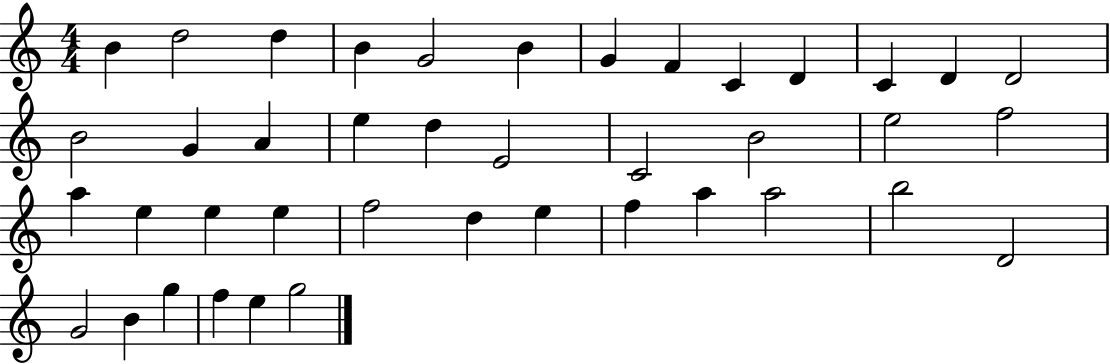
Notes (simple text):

B4/q D5/h D5/q B4/q G4/h B4/q G4/q F4/q C4/q D4/q C4/q D4/q D4/h B4/h G4/q A4/q E5/q D5/q E4/h C4/h B4/h E5/h F5/h A5/q E5/q E5/q E5/q F5/h D5/q E5/q F5/q A5/q A5/h B5/h D4/h G4/h B4/q G5/q F5/q E5/q G5/h